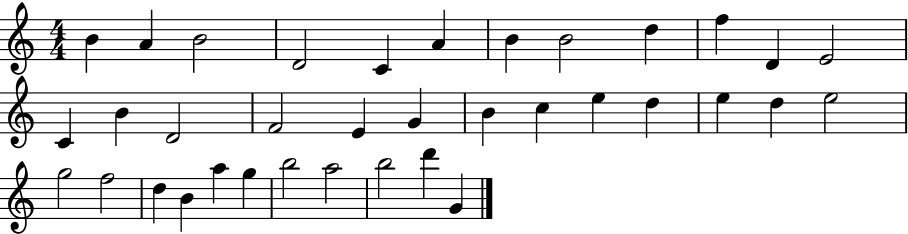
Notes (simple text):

B4/q A4/q B4/h D4/h C4/q A4/q B4/q B4/h D5/q F5/q D4/q E4/h C4/q B4/q D4/h F4/h E4/q G4/q B4/q C5/q E5/q D5/q E5/q D5/q E5/h G5/h F5/h D5/q B4/q A5/q G5/q B5/h A5/h B5/h D6/q G4/q